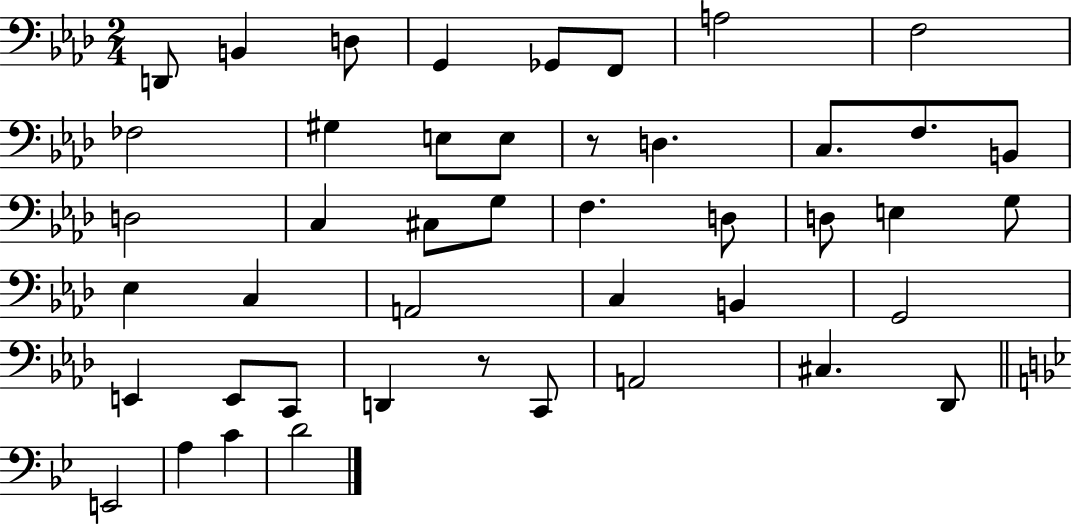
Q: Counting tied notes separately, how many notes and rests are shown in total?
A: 45